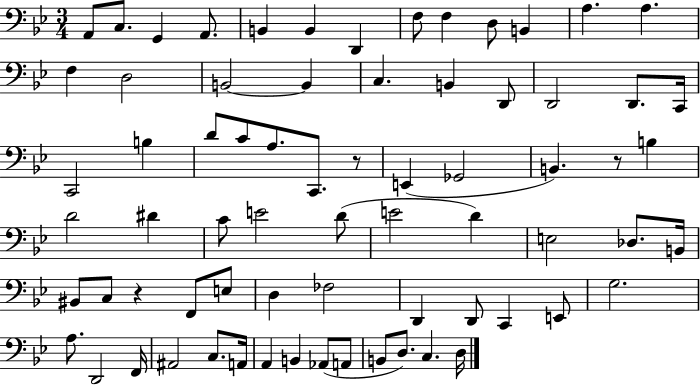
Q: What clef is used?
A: bass